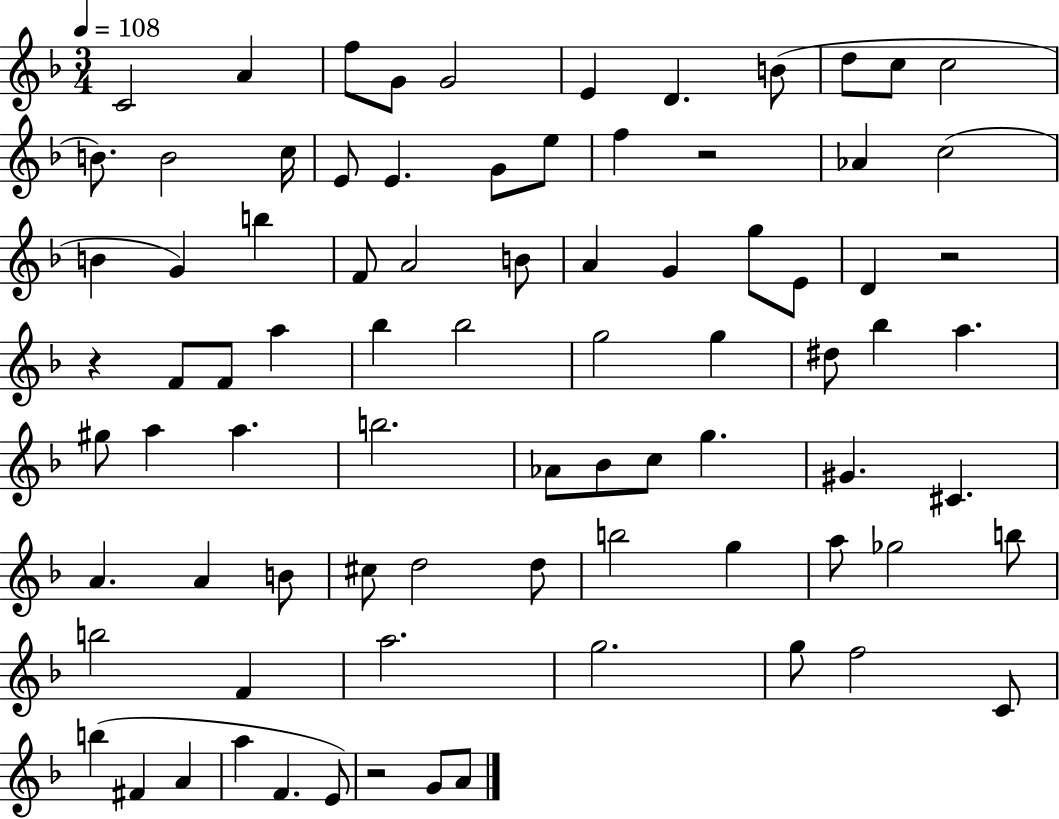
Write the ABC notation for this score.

X:1
T:
M:3/4
L:1/8
Q:1/4=108
K:F
C4 A2 | f G G4 | E2 D3 (=B | d c c4 |
=B3/2) =B4 c/2 | E E3 G e | f2 z4 | _A2 (c4 |
=B2 G2) =b2 | F A4 =B | A2 G2 g E | D2 z4 |
z2 F F a2 | b2 b4 | g4 g2 | ^d b2 a3 |
^g a2 a3 | =b6 | _A B c g3 | ^G3 ^C3 |
A3 A2 =B | ^c d4 d | =b4 g2 | a _g4 =b |
=b4 F2 | a6 | g6 | g f4 C |
(=b2 ^F2 A2 | a2 F3 E) | z4 G A |]